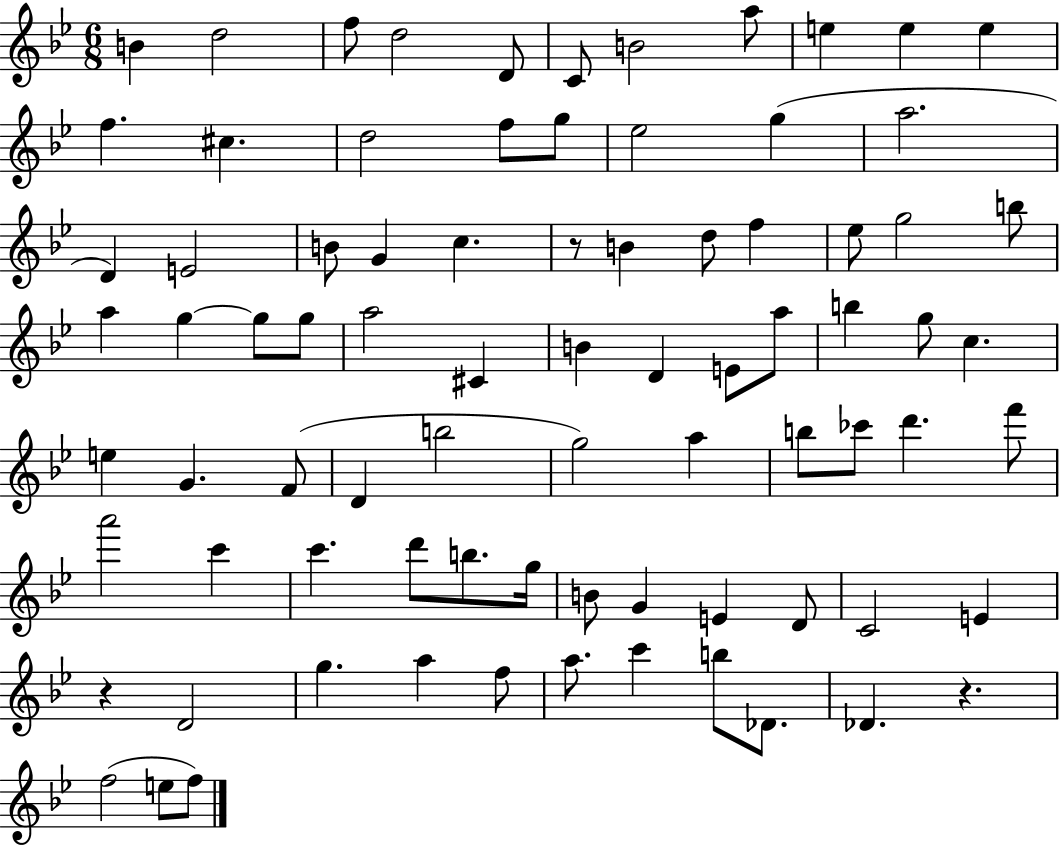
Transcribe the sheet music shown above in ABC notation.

X:1
T:
M:6/8
L:1/8
K:Bb
=B2 d4 | f d4 D | C =B4 a | =e2 =e2 =e2 |
f3 ^c3 | d4 f g | e4 (g2 | a6 |
D2) =E4 | =B G2 c3 | z =B2 d f2 | e g4 =b |
a2 g2- g g | a4 ^C2 | =B2 D2 =E a | =b2 g c3 |
=e2 G3 (F | D2 =b4 | g4) a2 | =b _c' d'3 f' |
a'4 c'2 | c'3 d' =b3/2 g/2 | =B G2 =E2 D | C4 =E2 |
z2 D4 | g3 a2 f | a3/2 c'2 =b _D3/2 | _D3 z3 |
(f4 =e f) |]